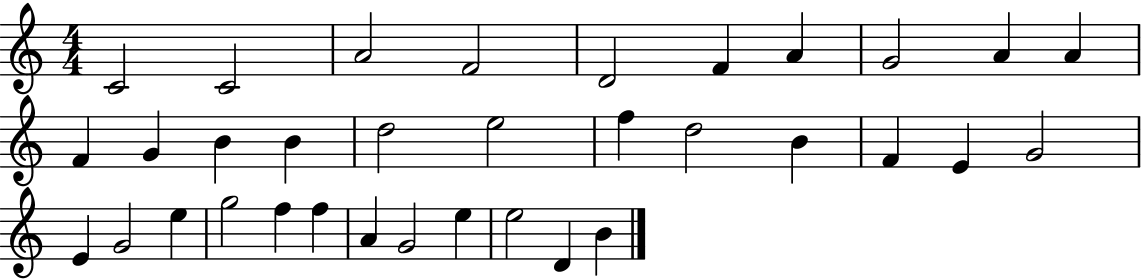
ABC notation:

X:1
T:
M:4/4
L:1/8
K:C
C4 C4 | A4 F4 | D4 F2 A2 | G4 A2 A2 |
F2 G2 B2 B2 | d4 e4 | f2 d4 B2 | F2 E2 G4 |
E2 G4 e2 | g4 f2 f2 | A2 G4 e2 | e4 D2 B2 |]